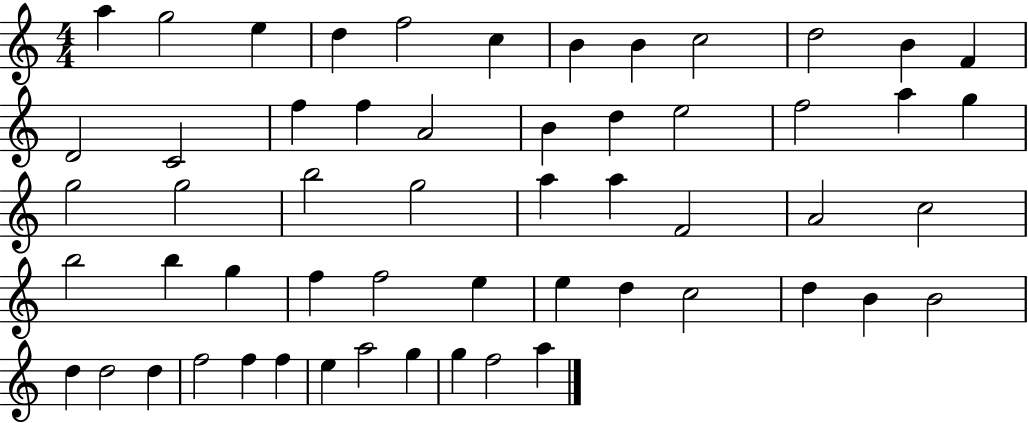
A5/q G5/h E5/q D5/q F5/h C5/q B4/q B4/q C5/h D5/h B4/q F4/q D4/h C4/h F5/q F5/q A4/h B4/q D5/q E5/h F5/h A5/q G5/q G5/h G5/h B5/h G5/h A5/q A5/q F4/h A4/h C5/h B5/h B5/q G5/q F5/q F5/h E5/q E5/q D5/q C5/h D5/q B4/q B4/h D5/q D5/h D5/q F5/h F5/q F5/q E5/q A5/h G5/q G5/q F5/h A5/q